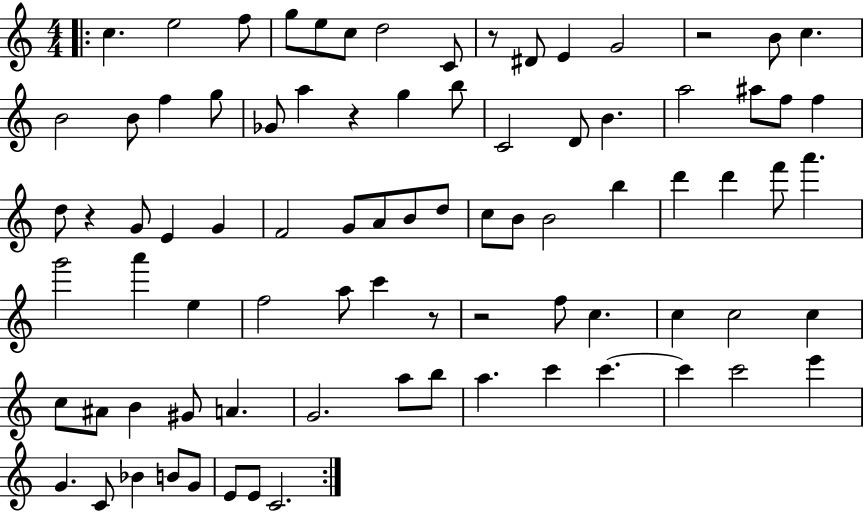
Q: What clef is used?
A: treble